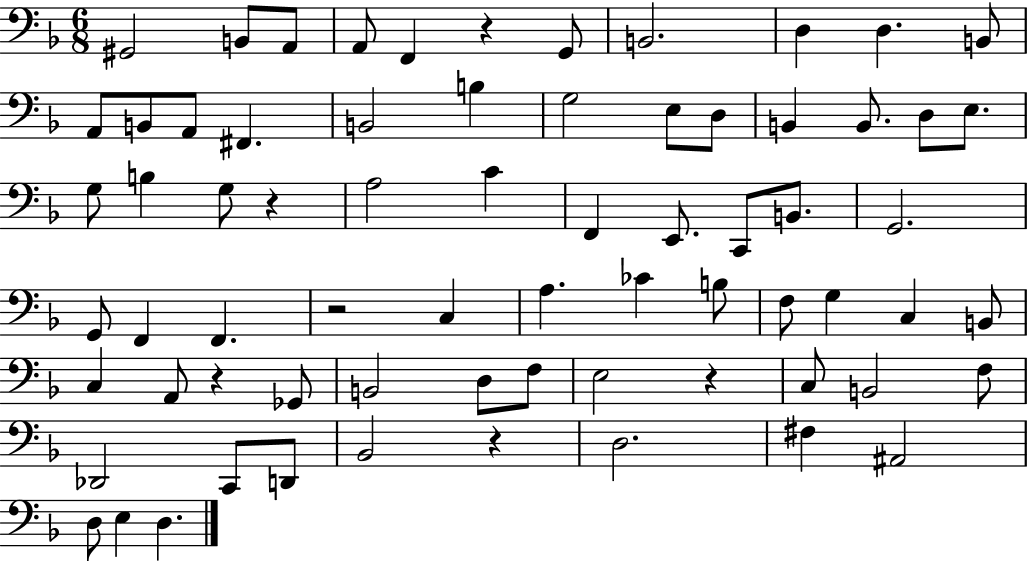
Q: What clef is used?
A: bass